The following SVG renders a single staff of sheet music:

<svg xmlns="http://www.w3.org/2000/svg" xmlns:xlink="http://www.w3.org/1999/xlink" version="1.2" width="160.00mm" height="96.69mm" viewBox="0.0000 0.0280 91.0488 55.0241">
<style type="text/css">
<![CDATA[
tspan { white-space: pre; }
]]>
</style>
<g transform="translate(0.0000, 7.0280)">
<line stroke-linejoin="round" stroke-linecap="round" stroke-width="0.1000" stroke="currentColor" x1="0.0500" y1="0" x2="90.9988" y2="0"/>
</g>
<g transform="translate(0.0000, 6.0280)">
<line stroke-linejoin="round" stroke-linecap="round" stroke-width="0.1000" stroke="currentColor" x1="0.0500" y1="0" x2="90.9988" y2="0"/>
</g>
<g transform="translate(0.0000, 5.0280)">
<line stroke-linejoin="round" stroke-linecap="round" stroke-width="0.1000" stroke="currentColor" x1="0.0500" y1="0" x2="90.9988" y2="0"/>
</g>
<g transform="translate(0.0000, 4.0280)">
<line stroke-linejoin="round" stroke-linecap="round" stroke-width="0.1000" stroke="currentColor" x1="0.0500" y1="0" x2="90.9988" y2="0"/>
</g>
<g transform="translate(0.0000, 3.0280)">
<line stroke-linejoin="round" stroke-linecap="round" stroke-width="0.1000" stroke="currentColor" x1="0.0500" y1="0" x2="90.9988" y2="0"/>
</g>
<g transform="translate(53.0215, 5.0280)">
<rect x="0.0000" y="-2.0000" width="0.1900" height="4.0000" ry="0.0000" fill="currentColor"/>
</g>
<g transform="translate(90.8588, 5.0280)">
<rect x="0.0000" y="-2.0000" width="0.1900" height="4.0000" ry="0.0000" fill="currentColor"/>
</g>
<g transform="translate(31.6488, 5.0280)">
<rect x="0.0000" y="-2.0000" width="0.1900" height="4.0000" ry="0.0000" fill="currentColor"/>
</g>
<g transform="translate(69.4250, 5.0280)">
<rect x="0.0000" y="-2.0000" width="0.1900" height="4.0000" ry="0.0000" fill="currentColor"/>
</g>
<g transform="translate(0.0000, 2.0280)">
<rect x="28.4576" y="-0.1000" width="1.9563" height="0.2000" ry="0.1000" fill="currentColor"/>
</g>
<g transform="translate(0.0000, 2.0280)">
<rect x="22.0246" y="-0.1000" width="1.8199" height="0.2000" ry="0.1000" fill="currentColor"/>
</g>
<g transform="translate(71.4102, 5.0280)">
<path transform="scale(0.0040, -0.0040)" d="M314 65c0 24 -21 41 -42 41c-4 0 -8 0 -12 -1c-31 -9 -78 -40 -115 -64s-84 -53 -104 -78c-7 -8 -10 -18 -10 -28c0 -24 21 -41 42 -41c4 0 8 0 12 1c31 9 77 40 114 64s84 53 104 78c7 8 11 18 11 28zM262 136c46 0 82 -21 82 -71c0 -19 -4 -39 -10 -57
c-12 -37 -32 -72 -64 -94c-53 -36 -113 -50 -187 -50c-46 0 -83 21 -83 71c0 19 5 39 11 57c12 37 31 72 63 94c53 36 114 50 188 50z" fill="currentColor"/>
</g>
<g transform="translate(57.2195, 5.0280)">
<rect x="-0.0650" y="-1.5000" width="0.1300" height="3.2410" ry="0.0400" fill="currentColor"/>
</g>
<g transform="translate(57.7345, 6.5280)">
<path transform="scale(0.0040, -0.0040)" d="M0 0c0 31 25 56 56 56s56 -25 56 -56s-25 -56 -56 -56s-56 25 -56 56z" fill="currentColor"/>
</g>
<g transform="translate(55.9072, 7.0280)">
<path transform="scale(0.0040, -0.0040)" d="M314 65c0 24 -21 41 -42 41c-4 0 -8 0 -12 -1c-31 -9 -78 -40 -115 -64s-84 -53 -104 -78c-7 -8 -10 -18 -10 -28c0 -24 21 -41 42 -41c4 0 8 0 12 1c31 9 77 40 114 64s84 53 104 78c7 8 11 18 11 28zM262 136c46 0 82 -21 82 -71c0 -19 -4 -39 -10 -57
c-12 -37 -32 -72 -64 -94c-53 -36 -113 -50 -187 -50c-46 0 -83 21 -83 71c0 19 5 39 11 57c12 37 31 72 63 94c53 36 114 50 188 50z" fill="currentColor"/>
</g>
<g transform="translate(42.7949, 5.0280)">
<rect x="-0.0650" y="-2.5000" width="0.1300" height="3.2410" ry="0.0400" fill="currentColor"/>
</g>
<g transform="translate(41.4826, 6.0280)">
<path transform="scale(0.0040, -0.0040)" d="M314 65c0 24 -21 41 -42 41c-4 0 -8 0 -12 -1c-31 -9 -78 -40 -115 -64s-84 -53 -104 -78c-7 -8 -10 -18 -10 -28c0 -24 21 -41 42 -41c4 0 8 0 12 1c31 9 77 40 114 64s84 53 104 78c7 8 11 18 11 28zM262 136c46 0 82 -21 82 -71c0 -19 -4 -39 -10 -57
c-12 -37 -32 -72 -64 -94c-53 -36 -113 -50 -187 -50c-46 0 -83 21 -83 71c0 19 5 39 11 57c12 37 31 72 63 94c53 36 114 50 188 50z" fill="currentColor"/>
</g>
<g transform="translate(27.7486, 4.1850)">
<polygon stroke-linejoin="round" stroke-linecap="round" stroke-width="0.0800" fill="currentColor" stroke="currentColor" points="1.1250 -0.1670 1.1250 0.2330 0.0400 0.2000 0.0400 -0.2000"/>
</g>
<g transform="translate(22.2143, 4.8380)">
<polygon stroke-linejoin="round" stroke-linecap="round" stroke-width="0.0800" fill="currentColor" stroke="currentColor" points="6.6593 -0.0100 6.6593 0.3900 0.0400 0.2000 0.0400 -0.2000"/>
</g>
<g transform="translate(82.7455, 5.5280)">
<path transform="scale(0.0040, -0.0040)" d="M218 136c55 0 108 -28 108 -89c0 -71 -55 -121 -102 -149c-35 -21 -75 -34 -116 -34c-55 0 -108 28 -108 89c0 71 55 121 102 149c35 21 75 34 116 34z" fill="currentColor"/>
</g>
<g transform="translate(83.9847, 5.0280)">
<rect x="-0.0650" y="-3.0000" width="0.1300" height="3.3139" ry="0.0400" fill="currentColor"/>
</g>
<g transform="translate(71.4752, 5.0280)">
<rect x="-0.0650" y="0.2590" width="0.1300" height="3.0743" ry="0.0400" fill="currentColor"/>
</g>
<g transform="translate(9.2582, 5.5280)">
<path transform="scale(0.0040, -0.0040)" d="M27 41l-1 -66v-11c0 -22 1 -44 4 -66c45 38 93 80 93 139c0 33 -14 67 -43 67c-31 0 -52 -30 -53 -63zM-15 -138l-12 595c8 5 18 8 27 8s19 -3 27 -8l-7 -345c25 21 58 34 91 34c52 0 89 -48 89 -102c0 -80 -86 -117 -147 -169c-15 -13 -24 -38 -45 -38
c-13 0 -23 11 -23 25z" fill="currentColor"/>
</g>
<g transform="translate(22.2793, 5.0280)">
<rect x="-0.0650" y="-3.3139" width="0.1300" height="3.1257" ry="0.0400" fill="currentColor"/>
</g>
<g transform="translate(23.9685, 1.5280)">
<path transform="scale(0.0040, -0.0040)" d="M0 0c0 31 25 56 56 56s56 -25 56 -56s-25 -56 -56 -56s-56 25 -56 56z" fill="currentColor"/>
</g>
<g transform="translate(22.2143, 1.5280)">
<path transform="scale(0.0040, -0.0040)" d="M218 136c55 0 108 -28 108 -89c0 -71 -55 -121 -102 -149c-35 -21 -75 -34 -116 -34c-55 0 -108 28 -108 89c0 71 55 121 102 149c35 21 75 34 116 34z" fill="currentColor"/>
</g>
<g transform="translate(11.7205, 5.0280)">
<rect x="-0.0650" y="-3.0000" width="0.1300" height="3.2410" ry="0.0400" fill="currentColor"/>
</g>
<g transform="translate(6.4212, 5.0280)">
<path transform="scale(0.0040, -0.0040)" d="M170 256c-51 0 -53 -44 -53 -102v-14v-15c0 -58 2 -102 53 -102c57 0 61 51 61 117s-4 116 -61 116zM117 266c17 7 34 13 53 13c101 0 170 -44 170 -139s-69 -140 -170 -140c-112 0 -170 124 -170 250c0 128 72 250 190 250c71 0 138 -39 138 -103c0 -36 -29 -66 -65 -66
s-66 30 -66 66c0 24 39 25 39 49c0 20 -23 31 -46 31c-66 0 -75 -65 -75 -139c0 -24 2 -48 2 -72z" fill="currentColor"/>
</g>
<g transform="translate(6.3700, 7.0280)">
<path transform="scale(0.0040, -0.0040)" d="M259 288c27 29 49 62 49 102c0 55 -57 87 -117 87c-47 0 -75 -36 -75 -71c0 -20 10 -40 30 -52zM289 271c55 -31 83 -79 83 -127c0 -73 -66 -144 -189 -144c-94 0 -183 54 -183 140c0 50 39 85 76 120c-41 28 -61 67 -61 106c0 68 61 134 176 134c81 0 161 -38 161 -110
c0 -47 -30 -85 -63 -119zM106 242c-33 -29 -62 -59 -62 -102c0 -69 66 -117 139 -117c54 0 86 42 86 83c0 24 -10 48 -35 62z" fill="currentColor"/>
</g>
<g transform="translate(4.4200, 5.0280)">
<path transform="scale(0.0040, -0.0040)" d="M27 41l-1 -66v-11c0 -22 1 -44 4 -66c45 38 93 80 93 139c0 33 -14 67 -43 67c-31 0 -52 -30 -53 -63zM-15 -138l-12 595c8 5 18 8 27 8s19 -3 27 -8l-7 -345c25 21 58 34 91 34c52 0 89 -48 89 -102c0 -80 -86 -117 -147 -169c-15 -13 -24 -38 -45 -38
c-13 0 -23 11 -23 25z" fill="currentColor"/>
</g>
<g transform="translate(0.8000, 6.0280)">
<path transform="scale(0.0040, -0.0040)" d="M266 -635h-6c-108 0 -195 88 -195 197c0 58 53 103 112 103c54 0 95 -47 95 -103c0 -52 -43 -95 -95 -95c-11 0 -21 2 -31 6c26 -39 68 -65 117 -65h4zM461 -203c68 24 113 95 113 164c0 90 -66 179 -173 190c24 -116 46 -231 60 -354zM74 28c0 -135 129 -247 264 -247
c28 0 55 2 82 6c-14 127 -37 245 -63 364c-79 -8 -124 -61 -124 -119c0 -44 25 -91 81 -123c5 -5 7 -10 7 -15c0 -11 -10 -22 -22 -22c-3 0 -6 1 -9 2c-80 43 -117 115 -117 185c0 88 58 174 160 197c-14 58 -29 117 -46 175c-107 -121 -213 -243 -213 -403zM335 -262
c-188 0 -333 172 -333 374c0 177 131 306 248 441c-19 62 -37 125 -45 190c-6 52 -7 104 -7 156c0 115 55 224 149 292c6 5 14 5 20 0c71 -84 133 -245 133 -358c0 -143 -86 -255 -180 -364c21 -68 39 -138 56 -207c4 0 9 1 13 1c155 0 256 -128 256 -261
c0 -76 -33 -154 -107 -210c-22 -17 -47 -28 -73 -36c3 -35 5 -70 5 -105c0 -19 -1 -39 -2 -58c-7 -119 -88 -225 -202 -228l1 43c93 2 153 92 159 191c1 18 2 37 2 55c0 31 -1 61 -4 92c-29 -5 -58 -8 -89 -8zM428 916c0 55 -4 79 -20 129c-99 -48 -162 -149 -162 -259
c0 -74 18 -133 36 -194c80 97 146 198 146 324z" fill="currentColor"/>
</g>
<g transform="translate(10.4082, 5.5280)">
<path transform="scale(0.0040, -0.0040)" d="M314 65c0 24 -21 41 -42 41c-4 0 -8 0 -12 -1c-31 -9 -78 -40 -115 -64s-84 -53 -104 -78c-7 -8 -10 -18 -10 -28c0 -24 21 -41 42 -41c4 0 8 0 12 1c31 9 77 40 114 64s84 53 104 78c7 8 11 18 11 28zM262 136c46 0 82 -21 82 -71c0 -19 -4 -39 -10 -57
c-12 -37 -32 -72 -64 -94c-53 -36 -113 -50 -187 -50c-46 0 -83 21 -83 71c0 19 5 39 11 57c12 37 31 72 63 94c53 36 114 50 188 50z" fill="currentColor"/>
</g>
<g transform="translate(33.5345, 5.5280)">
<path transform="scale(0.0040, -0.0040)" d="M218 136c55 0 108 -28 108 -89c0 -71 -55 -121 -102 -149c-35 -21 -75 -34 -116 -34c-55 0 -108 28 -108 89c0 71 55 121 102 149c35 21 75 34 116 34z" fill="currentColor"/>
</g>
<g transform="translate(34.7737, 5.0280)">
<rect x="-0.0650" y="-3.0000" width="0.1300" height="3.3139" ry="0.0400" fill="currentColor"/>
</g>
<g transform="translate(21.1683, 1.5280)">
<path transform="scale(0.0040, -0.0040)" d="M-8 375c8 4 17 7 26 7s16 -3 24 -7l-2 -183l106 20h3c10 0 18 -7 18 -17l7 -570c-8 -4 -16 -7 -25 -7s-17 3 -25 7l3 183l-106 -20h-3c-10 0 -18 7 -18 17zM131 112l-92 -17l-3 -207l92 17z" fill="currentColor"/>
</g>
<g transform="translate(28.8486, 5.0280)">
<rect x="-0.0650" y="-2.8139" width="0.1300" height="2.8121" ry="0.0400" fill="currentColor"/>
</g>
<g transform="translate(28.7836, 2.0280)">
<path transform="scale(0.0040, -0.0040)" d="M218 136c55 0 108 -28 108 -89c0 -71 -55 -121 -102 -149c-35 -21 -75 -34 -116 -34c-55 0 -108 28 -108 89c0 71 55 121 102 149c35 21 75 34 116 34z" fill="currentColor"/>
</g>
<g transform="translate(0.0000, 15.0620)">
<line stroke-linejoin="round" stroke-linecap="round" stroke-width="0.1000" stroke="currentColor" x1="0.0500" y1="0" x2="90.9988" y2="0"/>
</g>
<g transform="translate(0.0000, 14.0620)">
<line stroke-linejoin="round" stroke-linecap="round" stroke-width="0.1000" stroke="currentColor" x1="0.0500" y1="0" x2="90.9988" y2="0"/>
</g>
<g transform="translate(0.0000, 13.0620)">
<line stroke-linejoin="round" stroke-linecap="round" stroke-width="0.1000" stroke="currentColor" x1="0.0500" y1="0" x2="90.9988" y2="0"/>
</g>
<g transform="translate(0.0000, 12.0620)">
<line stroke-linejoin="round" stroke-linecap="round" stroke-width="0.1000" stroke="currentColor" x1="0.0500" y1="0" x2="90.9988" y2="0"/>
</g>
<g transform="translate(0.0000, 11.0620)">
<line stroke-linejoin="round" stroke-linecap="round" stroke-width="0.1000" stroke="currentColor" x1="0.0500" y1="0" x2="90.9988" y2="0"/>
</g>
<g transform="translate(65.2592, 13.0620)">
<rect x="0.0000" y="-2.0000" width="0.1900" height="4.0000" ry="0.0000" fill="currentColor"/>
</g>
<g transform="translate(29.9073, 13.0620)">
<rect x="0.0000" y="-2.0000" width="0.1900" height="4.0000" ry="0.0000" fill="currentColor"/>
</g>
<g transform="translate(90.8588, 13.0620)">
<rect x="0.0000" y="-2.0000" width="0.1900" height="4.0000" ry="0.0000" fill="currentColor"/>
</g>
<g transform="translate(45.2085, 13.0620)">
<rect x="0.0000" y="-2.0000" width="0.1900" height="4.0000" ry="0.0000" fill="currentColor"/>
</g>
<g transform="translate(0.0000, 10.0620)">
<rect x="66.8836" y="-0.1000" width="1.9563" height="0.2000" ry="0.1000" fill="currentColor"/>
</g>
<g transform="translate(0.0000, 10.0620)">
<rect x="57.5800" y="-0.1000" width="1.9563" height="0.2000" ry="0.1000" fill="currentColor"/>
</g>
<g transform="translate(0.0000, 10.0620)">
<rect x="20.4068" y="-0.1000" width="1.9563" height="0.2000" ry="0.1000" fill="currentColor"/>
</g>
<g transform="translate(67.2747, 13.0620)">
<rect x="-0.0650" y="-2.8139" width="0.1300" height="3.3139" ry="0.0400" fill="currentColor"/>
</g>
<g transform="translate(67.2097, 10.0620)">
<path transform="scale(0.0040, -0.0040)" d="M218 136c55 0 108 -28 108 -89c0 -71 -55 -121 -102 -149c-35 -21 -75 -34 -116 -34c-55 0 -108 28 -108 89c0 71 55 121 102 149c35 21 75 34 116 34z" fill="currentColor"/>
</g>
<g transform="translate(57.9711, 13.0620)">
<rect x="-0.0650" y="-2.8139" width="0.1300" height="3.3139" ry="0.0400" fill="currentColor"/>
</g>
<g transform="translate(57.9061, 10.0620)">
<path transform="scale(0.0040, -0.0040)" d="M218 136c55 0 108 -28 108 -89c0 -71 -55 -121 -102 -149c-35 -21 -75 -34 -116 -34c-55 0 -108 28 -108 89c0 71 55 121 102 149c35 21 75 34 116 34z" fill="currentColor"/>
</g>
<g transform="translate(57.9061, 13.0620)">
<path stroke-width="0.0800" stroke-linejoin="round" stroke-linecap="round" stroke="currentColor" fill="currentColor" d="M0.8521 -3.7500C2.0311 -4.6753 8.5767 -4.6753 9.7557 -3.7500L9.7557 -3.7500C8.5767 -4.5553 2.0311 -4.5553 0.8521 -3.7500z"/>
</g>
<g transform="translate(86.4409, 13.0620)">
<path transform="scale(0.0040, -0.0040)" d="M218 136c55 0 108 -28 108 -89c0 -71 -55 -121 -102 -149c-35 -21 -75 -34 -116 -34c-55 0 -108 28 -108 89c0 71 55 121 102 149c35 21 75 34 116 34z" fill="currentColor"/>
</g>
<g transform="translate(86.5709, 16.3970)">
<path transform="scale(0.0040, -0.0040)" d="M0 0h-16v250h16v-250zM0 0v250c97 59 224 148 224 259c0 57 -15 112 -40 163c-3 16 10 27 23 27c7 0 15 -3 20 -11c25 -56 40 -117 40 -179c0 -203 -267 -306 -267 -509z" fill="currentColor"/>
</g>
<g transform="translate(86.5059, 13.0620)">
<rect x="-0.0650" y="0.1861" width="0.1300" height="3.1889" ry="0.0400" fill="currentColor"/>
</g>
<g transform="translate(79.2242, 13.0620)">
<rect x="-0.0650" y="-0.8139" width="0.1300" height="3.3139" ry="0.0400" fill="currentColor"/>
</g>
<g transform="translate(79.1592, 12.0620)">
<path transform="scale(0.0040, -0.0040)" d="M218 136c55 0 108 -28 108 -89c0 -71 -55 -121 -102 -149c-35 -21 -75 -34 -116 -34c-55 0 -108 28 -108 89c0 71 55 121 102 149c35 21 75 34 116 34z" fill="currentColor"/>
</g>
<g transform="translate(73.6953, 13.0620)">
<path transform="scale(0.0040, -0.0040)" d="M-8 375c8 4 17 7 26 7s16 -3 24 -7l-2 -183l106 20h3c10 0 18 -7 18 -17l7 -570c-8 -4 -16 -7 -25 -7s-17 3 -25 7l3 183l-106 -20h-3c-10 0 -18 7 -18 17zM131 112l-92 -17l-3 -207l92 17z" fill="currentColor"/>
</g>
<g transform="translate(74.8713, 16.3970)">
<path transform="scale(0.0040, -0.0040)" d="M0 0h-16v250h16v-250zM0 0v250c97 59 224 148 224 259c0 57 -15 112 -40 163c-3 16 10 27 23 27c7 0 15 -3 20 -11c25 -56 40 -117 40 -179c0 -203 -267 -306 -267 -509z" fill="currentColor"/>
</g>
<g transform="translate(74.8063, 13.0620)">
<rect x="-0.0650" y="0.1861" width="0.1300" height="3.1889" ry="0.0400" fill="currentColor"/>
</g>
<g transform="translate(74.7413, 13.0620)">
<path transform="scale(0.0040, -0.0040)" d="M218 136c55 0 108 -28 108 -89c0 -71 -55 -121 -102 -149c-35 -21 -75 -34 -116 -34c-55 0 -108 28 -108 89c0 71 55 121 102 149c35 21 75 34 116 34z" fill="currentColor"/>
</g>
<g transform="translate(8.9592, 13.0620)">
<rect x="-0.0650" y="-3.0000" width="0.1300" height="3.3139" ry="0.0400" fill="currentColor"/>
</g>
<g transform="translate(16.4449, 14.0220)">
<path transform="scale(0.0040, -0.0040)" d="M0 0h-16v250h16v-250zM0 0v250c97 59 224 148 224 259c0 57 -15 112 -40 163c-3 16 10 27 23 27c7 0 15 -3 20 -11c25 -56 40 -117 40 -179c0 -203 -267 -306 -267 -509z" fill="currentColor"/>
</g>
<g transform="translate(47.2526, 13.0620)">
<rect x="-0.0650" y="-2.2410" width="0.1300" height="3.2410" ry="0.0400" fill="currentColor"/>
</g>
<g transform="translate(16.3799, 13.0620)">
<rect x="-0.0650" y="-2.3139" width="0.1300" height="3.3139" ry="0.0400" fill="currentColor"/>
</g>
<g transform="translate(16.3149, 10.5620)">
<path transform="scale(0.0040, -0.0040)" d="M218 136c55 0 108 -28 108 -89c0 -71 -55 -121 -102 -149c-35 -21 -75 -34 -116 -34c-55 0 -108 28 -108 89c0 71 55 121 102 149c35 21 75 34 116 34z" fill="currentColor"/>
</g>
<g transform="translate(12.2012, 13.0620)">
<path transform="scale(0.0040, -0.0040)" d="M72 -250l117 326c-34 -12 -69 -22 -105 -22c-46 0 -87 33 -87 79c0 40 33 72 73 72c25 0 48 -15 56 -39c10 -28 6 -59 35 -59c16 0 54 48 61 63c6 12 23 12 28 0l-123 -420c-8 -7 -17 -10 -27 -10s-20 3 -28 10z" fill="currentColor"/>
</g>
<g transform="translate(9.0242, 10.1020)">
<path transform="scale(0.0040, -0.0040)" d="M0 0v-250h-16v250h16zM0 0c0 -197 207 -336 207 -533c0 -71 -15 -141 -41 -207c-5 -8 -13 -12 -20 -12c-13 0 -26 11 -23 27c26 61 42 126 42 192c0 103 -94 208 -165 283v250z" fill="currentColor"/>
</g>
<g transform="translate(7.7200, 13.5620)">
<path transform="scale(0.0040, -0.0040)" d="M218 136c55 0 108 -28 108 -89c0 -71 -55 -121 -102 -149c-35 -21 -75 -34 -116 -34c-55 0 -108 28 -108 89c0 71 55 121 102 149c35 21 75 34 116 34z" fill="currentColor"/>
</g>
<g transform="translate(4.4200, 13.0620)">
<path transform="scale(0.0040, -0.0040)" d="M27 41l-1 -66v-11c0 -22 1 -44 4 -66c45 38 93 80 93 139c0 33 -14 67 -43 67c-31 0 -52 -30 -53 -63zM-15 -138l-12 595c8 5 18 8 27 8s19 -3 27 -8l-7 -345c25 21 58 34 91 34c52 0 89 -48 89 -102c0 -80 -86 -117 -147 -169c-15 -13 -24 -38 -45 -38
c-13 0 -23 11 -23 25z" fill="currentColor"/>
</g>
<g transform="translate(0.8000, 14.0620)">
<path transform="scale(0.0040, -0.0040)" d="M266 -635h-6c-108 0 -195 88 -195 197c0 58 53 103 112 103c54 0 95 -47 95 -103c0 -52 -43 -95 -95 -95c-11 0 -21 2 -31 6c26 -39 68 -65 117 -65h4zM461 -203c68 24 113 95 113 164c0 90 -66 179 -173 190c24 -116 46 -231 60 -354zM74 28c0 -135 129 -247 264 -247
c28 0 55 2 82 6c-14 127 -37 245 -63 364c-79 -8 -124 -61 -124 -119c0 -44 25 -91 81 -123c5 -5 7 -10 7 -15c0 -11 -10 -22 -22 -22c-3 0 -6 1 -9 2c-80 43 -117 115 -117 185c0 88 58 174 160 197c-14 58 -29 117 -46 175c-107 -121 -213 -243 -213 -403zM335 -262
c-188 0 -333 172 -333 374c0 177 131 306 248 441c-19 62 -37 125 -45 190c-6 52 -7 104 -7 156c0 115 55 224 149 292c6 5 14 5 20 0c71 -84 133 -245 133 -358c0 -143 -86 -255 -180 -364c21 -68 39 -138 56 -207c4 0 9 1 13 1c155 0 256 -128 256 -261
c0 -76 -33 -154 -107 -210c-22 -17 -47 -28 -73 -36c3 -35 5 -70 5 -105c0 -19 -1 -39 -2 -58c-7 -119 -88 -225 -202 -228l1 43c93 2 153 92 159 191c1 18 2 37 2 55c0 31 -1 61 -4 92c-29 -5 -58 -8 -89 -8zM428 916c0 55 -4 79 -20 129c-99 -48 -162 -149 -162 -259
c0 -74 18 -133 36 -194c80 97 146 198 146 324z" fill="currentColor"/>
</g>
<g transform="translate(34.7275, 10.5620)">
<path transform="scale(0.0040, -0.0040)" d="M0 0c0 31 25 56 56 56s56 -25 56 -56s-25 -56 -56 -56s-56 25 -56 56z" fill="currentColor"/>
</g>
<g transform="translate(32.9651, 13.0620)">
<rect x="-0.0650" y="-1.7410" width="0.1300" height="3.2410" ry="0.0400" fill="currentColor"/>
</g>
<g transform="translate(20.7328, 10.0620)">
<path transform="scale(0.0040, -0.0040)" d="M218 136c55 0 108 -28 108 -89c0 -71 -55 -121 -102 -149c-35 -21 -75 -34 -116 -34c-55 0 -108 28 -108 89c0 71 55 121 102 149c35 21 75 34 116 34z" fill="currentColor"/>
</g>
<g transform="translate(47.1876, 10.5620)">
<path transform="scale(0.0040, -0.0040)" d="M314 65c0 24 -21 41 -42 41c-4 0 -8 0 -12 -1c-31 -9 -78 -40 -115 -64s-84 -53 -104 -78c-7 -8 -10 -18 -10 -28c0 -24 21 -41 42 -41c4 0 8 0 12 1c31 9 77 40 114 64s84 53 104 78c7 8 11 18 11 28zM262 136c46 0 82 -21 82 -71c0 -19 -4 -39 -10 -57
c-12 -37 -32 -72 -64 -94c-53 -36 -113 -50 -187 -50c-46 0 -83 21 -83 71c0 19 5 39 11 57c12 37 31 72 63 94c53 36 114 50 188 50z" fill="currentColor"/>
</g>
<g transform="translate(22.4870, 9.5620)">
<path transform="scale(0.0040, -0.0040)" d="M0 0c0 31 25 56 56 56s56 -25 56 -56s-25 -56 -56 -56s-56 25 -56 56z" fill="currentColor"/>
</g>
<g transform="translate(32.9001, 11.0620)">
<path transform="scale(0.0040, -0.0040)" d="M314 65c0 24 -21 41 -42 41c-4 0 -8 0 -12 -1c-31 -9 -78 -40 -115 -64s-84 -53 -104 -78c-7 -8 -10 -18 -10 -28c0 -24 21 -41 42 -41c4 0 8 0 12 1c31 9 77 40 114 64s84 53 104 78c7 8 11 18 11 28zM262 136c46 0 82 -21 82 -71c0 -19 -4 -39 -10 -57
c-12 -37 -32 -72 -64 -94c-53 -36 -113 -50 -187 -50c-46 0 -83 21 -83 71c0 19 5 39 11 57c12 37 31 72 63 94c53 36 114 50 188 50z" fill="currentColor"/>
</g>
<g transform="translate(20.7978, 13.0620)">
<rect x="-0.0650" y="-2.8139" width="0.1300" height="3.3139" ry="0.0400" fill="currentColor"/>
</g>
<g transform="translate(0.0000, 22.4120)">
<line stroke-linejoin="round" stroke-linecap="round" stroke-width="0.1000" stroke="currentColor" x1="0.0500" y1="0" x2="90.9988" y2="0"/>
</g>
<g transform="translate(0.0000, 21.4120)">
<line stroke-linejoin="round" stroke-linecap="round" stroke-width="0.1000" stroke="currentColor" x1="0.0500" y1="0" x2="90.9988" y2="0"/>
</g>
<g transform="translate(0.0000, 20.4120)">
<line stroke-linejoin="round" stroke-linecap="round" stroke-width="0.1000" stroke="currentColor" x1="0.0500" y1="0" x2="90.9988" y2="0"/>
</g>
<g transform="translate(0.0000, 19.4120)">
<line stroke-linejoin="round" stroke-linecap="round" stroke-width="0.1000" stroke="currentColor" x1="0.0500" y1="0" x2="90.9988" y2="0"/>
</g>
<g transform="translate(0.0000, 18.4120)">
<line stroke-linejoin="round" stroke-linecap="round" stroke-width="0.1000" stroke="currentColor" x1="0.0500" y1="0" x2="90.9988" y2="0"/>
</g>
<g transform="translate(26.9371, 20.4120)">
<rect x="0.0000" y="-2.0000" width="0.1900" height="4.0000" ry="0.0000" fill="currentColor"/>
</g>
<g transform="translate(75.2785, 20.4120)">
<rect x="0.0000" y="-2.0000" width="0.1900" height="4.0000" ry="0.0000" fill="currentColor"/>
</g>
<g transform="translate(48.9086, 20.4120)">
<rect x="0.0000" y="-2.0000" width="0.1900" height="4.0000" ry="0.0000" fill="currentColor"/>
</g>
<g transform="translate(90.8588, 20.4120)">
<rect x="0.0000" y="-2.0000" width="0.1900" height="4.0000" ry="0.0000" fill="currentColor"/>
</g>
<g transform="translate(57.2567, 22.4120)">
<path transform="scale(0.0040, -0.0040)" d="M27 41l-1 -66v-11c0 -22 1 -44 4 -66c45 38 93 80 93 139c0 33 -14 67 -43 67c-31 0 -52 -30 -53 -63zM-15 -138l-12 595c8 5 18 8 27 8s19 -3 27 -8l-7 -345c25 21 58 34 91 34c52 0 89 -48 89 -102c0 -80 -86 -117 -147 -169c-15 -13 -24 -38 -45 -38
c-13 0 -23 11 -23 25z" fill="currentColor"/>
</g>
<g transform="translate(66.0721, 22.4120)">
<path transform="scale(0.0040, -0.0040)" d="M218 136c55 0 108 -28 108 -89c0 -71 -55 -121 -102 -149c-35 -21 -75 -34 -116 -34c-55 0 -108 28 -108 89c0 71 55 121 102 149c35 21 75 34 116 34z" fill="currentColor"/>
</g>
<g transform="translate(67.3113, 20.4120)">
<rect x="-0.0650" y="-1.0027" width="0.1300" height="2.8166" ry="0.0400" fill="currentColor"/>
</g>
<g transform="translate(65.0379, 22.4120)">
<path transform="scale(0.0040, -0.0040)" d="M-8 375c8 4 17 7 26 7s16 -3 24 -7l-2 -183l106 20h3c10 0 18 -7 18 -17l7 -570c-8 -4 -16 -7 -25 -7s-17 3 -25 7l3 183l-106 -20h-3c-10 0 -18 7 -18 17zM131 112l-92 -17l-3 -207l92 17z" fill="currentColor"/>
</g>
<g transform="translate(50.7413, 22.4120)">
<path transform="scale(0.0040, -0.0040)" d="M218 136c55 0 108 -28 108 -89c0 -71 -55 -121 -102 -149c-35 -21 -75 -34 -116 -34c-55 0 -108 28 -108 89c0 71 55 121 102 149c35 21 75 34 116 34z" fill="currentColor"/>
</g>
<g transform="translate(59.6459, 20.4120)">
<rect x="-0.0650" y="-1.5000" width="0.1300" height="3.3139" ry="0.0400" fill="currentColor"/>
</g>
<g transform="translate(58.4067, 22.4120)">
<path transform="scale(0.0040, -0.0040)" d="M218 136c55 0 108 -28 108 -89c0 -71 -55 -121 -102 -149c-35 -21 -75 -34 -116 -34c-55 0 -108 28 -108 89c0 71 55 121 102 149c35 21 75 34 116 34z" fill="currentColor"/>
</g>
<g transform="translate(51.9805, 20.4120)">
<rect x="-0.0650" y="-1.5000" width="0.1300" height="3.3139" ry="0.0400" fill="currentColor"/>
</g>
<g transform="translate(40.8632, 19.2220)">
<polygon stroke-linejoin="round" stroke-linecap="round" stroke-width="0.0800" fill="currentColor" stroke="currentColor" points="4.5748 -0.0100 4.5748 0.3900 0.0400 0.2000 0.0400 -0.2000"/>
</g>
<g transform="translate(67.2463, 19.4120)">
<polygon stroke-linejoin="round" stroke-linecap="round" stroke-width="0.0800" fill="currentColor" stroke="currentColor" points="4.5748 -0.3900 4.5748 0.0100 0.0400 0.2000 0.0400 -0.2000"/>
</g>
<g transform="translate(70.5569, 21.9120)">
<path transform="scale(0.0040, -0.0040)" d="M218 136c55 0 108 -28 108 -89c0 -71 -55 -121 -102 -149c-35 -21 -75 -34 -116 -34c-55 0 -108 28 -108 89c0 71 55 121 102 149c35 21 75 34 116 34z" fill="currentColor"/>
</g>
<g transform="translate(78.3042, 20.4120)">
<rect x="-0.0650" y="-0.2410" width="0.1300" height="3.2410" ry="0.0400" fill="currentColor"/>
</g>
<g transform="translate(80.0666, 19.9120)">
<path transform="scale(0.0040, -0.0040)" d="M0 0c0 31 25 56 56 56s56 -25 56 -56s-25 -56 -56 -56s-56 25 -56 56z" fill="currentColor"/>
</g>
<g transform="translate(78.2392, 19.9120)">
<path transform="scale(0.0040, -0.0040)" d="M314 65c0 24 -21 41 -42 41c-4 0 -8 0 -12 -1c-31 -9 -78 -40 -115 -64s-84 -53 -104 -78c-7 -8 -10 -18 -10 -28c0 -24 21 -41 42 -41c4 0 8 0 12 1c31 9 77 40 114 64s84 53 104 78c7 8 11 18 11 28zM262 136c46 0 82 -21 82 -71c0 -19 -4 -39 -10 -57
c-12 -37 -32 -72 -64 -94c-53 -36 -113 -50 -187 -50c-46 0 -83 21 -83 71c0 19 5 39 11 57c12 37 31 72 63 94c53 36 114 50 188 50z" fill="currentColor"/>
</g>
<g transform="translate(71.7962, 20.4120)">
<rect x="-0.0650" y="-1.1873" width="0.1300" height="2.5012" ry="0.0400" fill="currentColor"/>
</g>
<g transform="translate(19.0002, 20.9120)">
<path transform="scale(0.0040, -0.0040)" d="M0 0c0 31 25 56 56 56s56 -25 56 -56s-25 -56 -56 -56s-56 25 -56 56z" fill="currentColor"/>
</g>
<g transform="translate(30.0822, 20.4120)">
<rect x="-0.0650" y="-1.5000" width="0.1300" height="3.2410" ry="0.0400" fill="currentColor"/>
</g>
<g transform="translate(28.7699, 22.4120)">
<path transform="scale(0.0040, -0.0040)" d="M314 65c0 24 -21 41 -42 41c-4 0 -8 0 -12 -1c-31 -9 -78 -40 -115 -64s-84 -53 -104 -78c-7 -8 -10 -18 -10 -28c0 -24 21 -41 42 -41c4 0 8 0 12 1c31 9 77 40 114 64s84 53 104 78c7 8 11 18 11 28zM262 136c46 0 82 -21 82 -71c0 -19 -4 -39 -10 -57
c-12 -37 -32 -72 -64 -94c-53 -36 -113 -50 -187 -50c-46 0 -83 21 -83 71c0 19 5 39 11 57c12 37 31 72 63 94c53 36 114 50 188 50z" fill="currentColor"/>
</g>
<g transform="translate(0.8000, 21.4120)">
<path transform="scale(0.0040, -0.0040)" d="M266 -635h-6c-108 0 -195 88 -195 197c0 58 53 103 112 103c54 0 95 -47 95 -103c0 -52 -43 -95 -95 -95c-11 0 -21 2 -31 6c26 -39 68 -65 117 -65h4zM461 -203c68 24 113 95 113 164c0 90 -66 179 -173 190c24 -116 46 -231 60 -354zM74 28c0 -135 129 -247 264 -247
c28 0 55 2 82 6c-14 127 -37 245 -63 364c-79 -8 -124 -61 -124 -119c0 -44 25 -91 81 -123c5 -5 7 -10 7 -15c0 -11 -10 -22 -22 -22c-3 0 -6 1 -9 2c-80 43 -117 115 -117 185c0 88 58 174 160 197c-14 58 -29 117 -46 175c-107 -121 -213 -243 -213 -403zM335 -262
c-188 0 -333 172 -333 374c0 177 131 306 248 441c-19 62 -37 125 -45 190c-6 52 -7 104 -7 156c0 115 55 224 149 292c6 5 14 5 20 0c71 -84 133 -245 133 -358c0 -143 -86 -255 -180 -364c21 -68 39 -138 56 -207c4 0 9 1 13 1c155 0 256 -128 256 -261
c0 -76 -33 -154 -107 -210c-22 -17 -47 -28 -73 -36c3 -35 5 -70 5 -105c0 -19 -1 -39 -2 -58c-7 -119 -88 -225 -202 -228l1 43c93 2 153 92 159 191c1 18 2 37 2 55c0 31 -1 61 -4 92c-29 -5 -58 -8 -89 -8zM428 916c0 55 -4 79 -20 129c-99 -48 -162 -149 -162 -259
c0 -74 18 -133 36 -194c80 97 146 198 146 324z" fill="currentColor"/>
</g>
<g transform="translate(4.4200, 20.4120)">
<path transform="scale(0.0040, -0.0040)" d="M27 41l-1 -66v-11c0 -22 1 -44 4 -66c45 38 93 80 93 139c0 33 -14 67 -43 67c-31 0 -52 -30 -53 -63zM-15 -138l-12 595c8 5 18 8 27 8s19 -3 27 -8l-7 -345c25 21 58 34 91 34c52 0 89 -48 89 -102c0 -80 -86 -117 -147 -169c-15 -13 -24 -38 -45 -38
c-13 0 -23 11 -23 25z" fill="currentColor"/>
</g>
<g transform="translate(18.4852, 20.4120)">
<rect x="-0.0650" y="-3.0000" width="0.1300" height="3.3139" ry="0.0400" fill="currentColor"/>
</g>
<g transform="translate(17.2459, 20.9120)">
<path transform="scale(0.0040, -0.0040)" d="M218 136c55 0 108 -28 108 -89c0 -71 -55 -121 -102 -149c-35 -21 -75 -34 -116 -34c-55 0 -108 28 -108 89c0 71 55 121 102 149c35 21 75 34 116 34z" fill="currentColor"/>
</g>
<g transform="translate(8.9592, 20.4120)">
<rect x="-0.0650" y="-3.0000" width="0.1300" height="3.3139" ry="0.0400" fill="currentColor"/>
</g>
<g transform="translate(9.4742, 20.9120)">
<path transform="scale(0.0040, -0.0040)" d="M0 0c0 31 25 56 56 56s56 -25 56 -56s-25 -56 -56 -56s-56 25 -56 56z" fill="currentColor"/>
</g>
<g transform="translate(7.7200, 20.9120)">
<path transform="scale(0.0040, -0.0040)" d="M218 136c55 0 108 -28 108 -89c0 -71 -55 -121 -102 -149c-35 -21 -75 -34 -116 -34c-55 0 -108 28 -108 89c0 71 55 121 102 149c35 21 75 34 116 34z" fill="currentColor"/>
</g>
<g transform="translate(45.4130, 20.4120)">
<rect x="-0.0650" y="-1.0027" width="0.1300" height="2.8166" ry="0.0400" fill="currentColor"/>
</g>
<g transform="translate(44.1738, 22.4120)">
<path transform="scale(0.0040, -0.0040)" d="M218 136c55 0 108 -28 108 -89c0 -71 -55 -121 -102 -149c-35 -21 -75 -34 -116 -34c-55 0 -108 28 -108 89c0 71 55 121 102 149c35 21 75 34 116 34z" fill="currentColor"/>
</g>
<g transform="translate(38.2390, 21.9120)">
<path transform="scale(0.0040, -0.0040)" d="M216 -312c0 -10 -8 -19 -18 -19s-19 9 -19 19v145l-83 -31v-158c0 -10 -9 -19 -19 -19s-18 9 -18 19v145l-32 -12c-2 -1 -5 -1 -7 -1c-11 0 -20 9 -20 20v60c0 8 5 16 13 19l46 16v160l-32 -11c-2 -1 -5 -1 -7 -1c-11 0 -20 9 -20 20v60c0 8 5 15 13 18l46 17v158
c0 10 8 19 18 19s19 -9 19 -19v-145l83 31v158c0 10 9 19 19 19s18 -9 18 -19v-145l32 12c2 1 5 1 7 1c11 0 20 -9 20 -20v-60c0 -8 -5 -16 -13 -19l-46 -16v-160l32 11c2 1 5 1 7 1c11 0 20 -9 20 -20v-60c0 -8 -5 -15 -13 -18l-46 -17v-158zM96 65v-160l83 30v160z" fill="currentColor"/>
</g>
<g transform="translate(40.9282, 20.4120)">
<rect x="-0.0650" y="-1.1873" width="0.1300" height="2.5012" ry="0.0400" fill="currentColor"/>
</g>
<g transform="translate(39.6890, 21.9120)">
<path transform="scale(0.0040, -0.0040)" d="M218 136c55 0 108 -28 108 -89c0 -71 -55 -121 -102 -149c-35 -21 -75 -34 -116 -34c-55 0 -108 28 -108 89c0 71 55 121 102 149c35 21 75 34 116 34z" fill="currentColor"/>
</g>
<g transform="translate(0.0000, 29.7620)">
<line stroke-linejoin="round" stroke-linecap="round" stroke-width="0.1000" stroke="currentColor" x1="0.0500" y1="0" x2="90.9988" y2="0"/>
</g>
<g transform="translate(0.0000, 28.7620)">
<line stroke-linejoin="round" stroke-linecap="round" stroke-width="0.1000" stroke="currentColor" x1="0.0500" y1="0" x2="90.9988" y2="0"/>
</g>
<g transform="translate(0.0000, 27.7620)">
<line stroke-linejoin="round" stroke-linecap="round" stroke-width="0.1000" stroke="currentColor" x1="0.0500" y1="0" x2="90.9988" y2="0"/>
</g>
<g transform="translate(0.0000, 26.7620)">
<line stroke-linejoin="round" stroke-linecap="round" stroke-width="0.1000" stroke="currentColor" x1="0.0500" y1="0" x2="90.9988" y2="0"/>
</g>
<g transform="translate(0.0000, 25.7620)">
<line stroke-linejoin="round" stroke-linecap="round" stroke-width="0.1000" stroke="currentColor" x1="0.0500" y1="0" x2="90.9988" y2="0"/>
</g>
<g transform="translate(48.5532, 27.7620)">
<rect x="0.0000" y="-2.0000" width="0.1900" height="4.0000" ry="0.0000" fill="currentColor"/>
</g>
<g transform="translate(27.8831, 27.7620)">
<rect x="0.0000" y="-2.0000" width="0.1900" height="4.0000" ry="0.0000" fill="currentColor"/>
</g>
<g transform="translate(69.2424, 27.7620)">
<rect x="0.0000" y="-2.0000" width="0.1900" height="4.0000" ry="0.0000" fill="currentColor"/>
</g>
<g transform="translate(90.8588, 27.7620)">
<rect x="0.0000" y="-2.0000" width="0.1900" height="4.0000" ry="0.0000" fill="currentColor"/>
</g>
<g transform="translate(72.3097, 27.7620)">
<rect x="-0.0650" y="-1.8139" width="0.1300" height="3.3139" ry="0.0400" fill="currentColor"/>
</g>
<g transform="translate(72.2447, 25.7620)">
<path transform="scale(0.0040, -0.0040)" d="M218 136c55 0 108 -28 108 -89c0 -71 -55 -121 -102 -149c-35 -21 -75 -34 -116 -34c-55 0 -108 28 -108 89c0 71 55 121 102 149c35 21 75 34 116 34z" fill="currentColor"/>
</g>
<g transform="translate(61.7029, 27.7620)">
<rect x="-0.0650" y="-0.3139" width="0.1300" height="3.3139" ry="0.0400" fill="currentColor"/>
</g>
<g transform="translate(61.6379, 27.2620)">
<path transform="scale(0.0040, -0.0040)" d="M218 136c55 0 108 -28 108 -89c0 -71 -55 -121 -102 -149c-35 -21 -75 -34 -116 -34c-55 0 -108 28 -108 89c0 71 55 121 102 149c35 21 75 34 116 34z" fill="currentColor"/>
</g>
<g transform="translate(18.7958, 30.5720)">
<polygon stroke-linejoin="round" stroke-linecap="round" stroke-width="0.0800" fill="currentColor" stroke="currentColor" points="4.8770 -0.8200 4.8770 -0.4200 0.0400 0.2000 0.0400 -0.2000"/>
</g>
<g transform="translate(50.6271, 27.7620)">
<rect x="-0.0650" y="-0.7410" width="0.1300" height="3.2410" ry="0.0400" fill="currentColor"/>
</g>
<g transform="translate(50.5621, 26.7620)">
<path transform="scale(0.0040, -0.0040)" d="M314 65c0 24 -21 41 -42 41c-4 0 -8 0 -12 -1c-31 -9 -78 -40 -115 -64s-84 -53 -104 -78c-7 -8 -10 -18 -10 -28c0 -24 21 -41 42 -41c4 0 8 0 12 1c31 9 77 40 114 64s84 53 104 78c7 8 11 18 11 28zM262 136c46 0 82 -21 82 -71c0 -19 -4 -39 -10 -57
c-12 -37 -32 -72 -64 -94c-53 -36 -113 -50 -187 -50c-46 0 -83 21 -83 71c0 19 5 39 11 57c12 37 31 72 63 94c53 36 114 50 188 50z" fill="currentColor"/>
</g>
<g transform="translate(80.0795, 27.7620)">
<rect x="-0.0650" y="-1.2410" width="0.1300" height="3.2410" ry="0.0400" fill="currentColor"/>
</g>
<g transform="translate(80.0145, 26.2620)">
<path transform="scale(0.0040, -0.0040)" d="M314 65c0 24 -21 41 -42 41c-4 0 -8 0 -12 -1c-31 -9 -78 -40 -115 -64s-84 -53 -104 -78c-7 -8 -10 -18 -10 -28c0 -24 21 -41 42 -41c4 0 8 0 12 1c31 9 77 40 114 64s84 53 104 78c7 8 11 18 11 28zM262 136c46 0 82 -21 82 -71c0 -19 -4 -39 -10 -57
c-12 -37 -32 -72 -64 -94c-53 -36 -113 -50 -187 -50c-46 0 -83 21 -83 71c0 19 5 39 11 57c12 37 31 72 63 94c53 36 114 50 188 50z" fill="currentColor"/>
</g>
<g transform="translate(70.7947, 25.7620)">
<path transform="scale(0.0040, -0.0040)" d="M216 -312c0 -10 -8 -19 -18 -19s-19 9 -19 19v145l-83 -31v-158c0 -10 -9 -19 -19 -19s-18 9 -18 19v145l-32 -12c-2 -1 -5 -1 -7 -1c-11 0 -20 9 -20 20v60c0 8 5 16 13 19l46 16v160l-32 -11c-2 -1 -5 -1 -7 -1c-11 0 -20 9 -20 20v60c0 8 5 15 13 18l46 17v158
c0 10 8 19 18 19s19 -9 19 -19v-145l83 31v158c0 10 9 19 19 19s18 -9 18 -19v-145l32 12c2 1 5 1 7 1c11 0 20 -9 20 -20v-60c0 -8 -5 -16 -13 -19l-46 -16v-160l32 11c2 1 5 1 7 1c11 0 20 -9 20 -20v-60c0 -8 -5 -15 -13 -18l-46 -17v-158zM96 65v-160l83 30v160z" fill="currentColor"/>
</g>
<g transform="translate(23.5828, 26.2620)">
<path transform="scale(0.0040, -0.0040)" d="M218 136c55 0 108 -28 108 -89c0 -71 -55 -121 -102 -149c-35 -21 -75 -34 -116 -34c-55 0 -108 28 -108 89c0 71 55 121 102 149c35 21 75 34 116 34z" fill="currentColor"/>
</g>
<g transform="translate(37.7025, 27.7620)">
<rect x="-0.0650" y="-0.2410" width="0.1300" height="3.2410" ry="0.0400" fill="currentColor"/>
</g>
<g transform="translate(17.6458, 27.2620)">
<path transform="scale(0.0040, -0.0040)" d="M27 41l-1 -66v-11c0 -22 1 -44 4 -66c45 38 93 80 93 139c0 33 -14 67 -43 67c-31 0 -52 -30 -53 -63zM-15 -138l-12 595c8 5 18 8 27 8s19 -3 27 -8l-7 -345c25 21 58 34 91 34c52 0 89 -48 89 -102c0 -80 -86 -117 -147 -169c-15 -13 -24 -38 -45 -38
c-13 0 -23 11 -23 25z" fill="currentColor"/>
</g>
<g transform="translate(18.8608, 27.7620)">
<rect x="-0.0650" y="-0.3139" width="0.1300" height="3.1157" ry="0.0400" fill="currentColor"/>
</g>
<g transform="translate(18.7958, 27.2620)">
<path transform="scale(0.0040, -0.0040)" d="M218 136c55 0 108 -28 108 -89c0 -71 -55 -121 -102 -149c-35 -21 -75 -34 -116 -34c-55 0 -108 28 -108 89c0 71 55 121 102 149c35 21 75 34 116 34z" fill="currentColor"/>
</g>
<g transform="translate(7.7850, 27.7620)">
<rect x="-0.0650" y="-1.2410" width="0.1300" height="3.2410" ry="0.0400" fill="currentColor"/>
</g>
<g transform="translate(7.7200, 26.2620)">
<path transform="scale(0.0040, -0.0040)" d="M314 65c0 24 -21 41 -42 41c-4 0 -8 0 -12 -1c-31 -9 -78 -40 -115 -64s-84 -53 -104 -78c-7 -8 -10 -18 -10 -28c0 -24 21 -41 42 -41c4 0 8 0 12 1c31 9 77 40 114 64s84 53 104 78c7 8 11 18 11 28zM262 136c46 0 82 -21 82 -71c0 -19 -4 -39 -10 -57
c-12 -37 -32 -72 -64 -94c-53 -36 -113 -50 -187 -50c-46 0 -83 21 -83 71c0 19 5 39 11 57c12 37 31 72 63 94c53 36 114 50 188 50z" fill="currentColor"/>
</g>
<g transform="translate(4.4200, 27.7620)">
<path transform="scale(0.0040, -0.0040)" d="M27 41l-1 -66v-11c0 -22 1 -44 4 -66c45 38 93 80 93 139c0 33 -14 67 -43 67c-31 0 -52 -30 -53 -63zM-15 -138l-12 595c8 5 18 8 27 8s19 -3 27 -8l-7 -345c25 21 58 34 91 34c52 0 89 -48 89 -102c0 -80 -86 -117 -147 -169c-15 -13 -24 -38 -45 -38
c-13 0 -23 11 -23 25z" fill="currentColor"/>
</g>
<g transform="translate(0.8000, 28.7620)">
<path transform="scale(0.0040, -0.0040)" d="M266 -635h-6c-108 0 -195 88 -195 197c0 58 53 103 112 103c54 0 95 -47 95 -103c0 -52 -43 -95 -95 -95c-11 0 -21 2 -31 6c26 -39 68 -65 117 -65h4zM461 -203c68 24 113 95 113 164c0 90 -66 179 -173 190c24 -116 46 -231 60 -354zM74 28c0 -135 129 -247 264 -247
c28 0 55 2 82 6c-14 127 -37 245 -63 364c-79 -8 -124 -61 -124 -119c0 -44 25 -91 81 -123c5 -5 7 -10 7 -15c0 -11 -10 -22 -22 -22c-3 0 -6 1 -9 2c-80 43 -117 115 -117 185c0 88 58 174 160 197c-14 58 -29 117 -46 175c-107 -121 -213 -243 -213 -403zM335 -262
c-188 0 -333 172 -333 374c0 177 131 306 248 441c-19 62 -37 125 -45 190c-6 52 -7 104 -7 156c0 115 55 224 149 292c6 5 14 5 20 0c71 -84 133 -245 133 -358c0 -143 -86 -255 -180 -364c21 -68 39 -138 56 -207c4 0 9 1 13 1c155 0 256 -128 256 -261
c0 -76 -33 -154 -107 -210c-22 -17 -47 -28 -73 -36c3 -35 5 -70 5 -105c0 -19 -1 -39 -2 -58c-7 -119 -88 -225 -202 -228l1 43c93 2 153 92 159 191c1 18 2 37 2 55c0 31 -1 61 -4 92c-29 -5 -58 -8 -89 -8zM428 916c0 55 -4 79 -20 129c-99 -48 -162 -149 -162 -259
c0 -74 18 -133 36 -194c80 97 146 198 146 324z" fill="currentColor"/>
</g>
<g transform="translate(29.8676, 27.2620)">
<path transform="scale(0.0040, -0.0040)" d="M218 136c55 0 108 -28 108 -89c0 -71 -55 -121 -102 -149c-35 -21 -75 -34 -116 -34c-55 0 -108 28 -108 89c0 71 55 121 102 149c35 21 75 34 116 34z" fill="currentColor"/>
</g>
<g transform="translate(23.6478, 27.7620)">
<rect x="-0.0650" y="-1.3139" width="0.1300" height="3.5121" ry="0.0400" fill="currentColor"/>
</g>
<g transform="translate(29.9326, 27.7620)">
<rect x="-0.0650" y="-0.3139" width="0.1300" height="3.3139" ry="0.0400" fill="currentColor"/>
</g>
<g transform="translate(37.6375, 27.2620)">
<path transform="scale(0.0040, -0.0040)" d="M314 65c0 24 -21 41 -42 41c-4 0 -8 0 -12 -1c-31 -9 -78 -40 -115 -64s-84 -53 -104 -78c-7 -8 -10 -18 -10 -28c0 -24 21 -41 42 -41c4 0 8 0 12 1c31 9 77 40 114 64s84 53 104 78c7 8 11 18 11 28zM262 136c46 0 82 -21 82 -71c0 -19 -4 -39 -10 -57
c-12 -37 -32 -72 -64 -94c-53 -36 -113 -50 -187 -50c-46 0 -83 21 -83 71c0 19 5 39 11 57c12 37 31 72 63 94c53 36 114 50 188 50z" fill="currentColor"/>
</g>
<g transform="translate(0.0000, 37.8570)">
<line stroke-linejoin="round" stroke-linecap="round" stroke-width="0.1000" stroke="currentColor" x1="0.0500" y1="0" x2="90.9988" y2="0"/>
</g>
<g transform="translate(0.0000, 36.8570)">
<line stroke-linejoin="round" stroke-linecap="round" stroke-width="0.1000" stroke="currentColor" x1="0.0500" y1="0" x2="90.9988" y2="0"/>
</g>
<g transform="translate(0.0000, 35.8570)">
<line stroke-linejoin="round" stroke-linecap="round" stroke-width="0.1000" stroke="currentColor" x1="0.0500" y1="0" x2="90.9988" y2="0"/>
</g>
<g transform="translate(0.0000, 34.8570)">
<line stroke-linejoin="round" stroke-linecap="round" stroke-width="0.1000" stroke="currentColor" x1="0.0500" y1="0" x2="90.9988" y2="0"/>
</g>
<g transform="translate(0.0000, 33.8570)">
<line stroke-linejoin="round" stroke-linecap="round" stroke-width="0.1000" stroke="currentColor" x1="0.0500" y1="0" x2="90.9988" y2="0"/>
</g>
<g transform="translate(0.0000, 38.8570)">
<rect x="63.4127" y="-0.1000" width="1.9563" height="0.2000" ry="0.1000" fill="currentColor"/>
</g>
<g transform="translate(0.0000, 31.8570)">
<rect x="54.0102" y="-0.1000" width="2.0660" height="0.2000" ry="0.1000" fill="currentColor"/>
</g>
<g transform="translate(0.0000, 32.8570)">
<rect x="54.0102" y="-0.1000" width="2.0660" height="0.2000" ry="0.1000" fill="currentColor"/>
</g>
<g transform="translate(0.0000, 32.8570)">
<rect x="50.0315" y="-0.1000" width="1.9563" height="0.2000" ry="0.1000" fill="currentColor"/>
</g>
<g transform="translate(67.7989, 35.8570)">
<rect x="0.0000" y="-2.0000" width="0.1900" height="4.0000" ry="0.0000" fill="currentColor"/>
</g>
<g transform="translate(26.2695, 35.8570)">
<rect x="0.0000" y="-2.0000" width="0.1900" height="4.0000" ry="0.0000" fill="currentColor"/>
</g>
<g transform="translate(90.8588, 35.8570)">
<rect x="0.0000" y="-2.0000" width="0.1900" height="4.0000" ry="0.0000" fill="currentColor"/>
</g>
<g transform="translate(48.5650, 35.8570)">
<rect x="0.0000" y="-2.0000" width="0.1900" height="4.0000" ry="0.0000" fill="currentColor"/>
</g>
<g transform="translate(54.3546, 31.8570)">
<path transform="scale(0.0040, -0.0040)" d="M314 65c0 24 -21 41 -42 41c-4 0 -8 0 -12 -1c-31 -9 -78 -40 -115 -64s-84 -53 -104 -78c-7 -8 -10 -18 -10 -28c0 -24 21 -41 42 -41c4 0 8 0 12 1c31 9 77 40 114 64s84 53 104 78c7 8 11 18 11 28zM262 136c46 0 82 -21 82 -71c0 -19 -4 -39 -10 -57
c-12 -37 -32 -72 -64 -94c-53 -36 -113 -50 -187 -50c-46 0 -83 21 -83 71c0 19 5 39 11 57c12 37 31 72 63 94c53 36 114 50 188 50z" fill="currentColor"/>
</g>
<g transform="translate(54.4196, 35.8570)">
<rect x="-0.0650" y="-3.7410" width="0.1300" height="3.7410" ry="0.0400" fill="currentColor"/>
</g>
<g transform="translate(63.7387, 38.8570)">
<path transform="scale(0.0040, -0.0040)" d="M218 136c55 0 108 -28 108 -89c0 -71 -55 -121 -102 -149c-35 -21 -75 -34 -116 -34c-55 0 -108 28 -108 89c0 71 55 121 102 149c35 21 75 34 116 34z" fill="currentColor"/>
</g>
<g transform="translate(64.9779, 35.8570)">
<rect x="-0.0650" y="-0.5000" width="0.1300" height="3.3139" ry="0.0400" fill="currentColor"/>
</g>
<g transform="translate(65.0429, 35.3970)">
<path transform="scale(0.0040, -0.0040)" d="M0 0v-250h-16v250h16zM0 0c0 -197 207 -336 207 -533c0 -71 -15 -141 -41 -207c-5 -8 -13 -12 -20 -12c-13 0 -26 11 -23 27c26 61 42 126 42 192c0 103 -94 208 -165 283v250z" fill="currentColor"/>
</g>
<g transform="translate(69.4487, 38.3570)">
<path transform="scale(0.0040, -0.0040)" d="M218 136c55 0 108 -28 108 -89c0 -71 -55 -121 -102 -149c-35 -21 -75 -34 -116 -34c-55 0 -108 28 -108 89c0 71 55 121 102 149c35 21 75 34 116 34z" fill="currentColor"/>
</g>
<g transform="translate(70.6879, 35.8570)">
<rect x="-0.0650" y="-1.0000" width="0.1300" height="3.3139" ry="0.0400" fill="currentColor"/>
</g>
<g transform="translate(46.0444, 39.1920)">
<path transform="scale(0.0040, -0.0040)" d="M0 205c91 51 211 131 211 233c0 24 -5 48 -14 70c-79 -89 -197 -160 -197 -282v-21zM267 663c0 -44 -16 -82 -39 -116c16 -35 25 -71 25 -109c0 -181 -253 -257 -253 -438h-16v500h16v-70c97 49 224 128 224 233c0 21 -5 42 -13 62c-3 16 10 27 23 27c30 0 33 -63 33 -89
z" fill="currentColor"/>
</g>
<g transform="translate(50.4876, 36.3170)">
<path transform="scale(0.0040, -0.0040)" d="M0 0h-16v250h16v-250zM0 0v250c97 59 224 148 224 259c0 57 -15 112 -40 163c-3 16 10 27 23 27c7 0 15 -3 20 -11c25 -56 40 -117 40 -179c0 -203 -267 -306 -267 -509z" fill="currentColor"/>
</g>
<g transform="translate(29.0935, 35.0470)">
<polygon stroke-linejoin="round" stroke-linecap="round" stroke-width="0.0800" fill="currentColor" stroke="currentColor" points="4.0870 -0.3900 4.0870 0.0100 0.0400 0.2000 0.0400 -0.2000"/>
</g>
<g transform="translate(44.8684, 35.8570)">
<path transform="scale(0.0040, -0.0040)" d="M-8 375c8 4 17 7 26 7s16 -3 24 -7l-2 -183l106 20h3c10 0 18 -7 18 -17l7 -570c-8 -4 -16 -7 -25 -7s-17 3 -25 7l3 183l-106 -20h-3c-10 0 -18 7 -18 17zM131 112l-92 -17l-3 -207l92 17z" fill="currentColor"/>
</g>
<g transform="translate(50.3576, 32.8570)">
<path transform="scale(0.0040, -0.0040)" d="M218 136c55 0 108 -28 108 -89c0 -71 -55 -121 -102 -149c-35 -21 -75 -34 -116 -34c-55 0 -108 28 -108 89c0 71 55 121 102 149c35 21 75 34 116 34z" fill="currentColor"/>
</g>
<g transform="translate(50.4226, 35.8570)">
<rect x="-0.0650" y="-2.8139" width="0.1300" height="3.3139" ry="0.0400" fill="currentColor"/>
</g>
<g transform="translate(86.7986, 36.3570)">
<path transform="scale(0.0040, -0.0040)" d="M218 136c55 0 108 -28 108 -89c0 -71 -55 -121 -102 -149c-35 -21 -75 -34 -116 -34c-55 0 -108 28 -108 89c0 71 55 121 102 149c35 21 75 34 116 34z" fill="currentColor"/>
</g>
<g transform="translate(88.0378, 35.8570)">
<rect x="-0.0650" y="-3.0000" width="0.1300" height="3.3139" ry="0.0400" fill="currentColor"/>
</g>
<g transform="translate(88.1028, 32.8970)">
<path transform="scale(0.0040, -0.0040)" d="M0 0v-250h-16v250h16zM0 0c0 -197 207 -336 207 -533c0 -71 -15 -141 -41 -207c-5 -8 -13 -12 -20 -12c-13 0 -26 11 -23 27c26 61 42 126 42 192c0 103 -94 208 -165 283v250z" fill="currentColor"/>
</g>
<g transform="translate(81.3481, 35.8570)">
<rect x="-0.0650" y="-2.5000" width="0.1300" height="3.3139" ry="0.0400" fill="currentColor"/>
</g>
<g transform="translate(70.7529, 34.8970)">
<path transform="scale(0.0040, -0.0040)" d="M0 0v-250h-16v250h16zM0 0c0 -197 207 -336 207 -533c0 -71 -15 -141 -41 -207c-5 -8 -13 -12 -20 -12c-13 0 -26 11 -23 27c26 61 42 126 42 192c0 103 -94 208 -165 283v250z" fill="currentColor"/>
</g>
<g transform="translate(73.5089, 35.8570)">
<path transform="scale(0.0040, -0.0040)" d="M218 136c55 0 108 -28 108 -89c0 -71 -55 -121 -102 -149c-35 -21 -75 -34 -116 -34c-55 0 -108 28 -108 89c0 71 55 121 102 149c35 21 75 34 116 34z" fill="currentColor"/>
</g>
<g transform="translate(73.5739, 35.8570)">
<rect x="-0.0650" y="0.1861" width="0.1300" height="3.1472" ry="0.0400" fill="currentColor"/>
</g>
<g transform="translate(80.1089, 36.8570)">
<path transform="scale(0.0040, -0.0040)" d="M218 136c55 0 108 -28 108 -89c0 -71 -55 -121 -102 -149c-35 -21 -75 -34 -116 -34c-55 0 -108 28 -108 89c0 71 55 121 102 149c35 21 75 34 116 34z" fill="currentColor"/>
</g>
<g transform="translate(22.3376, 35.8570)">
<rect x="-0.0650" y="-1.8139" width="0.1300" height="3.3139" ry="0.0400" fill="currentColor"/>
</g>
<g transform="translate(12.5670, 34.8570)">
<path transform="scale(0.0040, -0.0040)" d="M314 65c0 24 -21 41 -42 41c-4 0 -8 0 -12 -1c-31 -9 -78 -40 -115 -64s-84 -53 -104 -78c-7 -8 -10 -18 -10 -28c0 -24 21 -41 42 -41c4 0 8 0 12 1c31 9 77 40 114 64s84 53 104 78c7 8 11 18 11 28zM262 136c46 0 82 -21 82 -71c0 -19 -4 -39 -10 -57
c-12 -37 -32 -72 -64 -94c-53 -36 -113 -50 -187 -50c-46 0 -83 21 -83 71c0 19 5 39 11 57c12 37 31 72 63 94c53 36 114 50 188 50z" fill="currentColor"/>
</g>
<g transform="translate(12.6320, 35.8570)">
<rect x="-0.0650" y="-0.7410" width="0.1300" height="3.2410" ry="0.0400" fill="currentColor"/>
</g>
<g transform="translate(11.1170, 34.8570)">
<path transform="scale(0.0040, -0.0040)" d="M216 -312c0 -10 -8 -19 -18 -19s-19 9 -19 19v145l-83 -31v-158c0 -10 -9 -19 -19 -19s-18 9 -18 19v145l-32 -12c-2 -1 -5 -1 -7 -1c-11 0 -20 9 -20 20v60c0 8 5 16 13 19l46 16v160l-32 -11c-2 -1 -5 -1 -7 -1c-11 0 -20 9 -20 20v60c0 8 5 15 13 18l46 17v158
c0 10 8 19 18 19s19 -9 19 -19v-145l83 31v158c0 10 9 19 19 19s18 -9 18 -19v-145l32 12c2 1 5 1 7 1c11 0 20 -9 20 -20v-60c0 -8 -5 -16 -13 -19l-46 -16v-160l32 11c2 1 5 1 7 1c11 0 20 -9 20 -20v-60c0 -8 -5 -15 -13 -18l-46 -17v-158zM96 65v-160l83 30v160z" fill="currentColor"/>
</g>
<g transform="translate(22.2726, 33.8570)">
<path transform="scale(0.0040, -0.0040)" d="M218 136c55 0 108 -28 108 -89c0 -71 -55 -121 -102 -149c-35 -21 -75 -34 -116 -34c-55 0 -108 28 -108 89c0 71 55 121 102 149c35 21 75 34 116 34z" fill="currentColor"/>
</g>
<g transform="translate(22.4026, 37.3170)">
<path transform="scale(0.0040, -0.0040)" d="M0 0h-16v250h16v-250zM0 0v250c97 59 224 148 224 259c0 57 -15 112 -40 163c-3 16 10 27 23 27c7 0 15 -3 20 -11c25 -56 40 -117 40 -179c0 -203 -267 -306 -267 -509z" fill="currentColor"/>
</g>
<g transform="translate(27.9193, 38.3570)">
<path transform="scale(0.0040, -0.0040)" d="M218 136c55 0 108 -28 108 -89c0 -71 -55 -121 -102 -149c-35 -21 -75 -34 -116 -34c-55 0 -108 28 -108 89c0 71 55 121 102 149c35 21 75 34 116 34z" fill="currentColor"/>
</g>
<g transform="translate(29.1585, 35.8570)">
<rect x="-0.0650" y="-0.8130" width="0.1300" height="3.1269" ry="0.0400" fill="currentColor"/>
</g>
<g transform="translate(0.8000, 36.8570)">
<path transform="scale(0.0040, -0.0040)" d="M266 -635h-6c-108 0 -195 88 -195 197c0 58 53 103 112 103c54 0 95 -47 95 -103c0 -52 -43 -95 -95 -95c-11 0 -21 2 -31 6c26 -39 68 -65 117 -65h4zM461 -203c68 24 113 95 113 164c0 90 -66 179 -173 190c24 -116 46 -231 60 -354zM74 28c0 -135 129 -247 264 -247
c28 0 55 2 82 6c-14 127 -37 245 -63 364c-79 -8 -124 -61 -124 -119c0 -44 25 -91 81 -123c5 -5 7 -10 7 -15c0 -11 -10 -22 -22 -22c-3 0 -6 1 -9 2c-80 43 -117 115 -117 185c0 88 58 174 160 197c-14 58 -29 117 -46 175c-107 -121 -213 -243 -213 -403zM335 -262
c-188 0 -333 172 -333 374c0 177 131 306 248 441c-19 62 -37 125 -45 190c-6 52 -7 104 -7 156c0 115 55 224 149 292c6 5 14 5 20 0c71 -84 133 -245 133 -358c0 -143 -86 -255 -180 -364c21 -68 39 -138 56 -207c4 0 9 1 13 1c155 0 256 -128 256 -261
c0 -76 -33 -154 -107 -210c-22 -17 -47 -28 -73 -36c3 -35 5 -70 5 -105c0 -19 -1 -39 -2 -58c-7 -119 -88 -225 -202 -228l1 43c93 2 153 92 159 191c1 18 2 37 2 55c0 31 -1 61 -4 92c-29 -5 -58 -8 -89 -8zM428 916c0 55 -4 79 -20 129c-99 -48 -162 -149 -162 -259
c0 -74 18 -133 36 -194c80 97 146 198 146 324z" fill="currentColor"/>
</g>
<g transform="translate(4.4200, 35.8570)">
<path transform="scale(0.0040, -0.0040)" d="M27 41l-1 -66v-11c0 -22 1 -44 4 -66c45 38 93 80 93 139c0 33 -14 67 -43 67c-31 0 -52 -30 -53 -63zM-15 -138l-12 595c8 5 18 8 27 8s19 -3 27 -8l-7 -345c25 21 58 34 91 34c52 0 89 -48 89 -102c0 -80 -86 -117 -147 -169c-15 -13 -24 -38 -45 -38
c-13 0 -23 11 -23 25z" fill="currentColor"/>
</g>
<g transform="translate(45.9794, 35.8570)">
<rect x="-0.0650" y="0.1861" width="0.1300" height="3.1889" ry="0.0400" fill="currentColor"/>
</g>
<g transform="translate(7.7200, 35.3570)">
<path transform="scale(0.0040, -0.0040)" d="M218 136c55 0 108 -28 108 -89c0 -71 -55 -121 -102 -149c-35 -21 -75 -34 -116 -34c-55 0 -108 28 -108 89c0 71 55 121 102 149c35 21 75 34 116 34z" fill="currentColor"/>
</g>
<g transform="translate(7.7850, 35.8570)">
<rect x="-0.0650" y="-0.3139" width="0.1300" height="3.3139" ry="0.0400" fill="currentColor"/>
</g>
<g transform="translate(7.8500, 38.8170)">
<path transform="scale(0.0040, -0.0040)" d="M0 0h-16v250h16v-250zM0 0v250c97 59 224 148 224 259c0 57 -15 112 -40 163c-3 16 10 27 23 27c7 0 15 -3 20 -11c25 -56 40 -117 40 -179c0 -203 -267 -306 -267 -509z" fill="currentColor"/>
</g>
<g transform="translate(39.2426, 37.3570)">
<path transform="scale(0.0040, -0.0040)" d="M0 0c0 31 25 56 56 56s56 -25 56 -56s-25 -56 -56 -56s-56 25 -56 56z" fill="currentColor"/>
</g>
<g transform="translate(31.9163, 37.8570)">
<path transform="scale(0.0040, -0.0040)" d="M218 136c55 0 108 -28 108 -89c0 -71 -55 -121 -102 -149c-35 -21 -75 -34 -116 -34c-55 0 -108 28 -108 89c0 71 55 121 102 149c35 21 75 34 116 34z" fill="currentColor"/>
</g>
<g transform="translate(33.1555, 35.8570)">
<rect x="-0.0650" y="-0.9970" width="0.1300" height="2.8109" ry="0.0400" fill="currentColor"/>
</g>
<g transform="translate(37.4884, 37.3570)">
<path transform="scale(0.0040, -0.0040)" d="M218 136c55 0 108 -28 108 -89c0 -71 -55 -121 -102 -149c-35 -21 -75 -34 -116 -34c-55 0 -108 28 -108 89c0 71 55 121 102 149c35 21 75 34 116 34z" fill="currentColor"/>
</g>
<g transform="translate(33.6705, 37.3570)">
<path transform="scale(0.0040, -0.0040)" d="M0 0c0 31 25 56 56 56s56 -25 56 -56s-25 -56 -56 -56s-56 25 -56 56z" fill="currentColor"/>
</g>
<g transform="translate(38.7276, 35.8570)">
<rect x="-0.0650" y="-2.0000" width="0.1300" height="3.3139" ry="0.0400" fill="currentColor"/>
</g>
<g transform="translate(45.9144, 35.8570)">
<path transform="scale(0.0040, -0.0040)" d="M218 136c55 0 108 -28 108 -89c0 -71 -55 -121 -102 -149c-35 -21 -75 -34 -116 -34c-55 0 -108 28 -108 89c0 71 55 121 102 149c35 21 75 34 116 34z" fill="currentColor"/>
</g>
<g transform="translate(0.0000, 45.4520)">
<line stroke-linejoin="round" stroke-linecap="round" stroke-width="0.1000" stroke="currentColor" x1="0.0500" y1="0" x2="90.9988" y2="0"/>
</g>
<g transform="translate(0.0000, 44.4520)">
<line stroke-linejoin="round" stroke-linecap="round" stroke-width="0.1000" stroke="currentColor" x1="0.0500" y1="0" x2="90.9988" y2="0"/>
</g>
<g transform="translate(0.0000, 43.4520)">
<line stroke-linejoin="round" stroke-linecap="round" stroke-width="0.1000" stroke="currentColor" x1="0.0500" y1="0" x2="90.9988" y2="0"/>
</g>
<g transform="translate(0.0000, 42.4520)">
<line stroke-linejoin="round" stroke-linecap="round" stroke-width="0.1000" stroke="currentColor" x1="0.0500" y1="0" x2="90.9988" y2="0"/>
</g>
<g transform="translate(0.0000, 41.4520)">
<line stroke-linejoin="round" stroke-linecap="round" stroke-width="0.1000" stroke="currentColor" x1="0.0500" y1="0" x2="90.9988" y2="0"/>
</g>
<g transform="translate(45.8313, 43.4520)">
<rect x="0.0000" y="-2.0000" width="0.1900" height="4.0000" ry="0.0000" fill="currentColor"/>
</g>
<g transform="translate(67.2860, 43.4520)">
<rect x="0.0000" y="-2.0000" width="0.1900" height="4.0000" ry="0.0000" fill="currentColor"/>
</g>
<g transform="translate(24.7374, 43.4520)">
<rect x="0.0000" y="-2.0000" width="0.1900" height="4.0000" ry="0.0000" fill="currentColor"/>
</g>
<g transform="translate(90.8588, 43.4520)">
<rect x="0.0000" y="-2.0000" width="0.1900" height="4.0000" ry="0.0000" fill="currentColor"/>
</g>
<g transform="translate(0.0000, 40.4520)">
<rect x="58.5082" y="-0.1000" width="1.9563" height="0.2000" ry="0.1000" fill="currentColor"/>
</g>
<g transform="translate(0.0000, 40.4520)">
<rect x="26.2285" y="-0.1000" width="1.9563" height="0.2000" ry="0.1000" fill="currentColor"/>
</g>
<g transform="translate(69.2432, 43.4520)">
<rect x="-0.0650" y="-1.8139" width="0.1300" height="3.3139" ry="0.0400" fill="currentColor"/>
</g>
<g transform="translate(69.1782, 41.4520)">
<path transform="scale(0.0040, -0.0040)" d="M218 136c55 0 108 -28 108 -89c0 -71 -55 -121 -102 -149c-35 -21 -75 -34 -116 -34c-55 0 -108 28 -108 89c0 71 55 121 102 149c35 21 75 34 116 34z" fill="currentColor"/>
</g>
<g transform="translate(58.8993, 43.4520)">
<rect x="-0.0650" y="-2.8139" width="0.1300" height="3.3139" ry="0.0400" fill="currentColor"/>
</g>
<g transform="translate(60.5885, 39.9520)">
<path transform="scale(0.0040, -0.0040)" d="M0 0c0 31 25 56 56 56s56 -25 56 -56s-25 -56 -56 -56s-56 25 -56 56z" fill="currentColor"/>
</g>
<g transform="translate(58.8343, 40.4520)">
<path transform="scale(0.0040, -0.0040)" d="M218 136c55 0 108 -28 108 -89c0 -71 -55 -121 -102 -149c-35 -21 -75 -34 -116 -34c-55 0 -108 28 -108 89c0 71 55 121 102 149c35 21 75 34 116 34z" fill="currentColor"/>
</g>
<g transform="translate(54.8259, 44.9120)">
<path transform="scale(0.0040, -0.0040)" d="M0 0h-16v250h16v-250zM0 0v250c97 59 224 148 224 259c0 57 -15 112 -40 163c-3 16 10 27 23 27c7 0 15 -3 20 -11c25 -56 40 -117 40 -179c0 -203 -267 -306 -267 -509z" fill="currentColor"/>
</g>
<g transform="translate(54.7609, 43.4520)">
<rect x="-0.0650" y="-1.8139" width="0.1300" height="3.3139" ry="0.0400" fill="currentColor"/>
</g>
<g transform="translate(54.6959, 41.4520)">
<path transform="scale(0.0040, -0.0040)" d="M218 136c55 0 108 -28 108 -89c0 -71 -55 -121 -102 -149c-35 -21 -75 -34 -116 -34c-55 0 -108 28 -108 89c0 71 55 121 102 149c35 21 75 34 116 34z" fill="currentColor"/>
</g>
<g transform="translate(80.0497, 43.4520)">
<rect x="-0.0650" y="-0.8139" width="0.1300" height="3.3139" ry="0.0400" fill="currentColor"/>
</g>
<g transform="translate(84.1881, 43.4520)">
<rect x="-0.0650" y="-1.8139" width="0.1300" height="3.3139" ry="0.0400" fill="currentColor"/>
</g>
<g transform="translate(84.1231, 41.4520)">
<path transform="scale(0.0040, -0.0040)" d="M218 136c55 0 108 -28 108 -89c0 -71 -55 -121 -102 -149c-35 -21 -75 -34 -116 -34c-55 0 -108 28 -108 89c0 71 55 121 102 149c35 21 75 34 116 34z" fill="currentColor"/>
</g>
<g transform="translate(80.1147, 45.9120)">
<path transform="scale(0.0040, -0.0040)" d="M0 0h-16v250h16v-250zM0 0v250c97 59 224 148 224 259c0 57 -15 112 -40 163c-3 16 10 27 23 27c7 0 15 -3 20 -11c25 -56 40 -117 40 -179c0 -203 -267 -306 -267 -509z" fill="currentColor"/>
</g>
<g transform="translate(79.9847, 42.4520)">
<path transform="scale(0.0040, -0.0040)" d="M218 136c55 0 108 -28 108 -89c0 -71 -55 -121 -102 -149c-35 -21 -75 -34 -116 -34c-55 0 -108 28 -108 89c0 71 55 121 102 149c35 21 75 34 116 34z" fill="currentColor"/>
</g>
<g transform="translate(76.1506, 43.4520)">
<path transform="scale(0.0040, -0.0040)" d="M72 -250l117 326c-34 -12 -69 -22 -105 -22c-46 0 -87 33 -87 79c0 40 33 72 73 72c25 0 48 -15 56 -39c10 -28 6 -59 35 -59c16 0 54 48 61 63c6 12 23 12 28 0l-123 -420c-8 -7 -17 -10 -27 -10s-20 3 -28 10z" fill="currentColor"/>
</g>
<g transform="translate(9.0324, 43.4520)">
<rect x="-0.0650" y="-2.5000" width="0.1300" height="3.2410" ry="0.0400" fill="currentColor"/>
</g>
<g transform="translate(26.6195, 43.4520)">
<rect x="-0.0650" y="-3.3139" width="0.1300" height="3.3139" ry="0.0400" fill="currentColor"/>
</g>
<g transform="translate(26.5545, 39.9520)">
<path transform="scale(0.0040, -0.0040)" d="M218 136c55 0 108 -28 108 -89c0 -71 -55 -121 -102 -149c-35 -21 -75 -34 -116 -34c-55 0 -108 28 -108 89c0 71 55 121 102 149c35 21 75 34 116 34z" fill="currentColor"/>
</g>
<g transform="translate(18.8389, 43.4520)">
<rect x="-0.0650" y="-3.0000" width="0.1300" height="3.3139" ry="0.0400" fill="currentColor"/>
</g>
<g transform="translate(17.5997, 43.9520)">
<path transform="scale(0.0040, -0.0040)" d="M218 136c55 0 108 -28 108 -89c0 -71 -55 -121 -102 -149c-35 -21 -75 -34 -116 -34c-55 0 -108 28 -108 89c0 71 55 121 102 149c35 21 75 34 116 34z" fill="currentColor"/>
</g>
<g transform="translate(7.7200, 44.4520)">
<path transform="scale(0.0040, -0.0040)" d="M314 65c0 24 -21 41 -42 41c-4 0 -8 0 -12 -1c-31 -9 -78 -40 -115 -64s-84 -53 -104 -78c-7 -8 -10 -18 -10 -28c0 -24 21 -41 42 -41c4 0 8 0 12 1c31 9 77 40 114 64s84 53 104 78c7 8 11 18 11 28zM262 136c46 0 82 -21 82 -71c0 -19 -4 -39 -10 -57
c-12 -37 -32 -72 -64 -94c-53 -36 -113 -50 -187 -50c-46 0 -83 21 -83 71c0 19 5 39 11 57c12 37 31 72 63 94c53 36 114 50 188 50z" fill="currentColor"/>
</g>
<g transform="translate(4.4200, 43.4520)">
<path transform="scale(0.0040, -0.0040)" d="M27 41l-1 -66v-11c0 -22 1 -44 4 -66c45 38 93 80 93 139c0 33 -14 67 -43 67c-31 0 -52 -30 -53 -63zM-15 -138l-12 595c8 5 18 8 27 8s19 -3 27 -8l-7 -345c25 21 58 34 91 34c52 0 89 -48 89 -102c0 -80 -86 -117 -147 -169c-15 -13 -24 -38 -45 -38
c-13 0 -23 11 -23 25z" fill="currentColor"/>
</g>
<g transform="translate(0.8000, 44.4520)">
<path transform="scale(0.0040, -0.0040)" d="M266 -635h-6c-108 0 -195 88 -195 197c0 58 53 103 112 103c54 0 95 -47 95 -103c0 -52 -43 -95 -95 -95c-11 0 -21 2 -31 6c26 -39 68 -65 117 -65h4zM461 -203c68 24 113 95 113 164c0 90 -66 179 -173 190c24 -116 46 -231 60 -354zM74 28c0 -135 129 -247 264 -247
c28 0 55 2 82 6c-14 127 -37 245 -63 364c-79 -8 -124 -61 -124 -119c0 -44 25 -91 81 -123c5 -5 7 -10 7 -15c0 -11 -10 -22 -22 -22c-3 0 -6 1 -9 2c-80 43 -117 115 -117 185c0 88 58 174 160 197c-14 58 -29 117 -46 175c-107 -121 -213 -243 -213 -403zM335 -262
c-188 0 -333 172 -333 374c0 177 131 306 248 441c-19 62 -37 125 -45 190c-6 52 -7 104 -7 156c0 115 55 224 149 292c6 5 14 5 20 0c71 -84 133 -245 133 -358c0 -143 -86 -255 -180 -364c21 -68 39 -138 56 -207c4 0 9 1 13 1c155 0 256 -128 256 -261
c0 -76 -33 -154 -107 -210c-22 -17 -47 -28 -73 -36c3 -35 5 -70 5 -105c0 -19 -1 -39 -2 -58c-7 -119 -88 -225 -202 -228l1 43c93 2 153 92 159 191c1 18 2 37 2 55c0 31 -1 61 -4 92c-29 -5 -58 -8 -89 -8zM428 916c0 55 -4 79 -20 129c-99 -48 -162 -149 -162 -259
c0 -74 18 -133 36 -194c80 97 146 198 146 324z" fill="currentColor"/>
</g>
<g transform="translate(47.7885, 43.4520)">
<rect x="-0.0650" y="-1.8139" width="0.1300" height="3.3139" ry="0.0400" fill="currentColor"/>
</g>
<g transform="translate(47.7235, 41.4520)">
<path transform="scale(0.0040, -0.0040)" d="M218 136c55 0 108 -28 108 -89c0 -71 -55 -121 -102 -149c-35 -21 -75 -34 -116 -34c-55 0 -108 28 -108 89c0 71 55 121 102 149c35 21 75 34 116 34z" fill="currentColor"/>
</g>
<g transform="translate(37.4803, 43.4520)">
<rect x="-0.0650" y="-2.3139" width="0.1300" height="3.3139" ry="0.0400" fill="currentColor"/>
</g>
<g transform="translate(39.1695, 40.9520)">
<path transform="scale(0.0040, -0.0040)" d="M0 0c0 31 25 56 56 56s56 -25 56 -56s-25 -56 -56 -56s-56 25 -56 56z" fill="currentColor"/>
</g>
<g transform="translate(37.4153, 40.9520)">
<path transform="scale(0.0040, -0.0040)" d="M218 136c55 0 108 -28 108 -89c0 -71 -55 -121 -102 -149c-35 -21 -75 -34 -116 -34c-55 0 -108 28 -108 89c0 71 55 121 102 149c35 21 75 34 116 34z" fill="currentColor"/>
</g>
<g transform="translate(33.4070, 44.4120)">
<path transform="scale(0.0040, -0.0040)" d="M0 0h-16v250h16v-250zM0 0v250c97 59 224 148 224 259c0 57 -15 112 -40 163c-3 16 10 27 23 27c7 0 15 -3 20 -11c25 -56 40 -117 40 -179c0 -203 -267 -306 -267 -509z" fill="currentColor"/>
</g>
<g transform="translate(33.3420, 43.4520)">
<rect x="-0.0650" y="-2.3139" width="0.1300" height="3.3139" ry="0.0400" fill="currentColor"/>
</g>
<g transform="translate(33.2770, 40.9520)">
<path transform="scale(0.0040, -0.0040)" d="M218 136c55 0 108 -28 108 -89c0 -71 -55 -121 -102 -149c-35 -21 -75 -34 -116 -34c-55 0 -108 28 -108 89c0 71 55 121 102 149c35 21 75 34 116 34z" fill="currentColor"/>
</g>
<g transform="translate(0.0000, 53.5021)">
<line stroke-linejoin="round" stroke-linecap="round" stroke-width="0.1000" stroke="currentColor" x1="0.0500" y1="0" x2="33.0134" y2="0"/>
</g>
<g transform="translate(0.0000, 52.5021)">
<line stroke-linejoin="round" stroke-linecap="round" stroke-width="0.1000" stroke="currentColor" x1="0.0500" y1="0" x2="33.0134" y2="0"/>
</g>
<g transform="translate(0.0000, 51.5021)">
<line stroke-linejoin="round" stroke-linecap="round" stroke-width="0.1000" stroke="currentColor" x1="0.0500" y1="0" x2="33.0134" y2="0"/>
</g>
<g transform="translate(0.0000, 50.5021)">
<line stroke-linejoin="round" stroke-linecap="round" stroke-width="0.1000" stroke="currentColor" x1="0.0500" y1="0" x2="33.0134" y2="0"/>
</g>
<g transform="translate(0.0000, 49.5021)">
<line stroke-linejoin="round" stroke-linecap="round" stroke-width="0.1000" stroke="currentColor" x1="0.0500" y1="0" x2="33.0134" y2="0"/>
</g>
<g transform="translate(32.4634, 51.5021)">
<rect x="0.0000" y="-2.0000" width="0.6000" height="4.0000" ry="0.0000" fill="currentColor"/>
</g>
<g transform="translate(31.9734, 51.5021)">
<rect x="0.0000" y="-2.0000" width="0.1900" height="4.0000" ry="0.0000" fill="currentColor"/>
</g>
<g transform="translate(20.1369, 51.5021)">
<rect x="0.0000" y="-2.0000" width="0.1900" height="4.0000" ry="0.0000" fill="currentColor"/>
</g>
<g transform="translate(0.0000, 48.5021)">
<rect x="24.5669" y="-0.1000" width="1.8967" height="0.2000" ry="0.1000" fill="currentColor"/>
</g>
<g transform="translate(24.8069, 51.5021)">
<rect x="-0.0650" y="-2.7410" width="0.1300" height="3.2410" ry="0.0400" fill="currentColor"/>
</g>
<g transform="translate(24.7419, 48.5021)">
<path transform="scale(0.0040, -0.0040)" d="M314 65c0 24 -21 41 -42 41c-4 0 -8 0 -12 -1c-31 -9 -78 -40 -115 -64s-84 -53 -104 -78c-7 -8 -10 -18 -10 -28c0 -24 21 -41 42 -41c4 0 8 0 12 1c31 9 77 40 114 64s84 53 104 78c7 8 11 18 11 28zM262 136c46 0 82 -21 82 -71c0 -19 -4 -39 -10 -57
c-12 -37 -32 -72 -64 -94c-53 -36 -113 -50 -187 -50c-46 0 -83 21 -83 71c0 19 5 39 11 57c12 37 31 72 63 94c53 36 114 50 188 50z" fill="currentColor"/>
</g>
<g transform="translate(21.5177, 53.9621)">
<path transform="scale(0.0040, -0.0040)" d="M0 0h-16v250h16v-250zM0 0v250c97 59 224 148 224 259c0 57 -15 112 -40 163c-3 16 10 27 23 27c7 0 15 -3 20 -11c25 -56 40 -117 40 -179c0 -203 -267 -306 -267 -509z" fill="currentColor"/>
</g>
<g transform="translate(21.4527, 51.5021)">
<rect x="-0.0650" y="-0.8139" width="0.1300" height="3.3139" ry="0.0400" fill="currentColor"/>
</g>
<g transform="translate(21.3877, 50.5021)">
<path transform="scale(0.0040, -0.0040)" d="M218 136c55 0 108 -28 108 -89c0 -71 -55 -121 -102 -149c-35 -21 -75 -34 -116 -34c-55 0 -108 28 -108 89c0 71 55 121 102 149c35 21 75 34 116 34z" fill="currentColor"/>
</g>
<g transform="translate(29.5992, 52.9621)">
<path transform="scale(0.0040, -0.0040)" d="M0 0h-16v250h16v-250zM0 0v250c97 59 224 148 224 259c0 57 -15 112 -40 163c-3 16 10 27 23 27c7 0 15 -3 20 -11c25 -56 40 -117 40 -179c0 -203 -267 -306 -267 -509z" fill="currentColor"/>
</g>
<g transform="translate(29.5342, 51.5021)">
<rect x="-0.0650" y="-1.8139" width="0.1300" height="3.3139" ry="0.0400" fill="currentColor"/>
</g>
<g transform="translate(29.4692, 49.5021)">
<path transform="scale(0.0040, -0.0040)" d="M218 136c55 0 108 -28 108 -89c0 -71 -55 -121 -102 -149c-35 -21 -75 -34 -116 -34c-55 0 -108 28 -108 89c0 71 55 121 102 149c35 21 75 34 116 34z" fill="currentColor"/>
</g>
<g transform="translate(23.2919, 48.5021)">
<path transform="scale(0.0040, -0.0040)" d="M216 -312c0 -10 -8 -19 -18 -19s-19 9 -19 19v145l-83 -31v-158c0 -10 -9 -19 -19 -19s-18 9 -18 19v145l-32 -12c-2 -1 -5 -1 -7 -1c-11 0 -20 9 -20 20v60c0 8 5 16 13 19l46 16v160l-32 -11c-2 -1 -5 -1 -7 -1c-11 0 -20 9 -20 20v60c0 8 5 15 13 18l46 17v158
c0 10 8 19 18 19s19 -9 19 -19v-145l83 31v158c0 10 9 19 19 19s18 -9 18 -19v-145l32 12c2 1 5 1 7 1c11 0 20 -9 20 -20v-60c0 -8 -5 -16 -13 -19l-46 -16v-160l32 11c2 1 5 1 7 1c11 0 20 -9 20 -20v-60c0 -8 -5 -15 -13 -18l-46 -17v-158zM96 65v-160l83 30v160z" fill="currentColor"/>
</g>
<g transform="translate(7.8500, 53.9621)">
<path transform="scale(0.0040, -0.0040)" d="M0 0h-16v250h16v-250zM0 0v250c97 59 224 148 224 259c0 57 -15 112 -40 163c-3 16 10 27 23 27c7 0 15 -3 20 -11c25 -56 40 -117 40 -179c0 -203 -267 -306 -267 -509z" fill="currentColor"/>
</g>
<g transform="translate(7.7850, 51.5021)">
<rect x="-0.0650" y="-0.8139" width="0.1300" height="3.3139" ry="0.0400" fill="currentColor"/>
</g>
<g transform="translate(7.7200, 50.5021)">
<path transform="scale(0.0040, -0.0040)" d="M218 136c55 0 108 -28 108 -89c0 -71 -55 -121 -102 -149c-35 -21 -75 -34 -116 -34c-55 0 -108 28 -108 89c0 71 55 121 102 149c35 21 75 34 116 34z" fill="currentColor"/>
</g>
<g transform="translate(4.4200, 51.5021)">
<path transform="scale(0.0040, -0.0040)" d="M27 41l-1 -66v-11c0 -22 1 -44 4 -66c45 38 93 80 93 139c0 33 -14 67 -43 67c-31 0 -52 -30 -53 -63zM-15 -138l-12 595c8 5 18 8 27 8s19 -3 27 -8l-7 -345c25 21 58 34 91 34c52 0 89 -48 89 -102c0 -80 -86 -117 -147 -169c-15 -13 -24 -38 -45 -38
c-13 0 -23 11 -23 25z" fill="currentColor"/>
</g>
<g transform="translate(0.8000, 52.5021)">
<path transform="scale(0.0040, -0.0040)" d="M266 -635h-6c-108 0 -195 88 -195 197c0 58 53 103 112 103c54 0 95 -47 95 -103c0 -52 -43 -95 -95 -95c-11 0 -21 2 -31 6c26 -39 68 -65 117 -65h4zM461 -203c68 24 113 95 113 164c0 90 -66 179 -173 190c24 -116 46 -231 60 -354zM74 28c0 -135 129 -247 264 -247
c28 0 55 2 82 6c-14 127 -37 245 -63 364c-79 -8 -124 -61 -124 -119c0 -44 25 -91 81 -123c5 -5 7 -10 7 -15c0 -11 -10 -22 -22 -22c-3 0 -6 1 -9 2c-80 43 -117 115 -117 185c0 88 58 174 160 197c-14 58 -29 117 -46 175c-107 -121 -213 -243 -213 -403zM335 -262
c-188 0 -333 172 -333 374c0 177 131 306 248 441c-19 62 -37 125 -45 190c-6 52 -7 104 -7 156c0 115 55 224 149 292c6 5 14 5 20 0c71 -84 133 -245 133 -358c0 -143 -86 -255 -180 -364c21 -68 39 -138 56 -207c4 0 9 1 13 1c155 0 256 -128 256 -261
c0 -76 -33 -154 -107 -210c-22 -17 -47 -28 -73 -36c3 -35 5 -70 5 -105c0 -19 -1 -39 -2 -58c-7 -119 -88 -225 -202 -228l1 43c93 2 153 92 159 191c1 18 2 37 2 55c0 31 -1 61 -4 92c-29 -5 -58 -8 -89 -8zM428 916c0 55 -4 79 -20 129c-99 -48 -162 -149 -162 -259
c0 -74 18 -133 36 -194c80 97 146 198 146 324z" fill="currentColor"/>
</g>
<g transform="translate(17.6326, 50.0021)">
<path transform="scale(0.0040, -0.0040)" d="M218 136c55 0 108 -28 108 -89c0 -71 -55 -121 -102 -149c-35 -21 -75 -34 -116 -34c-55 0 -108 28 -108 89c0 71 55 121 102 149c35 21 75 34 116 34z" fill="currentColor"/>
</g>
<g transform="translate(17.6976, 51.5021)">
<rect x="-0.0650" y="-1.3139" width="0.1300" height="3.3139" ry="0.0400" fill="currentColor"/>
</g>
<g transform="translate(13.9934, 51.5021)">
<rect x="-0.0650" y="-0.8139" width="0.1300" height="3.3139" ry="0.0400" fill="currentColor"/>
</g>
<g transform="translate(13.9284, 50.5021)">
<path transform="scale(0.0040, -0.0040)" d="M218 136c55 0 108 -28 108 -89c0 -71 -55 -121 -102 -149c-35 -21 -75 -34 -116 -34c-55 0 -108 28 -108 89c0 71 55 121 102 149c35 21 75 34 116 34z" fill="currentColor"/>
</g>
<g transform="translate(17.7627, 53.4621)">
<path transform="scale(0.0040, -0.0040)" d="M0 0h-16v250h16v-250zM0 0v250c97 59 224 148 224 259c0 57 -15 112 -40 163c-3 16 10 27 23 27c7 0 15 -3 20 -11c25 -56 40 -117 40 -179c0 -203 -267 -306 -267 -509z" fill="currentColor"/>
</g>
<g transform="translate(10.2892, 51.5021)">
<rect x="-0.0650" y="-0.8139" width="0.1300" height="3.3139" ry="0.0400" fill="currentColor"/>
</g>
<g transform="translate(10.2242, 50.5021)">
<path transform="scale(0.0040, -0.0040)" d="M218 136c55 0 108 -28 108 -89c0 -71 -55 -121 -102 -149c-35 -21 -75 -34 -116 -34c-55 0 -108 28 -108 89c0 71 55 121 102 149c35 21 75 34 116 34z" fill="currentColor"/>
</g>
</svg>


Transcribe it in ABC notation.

X:1
T:
M:6/8
L:1/8
K:F
_A4 =b3/2 =a/2 | A2 G4 | E6 | B4 A2 |
A z g a3 | f6 | g4 a2- | a2 =B d2 =B |
A3 A3 | E4 ^F E | E2 _E2 =E F | c6 |
e4 _c e | c2 c4 | d4 c2 | ^f2 e4 |
c ^d4 f | D E3/2 F3 =B/2 | a c'4 C | D B2 G2 A |
G4 A2 | b2 g g3 | f2 f a3 | f2 z d f2 |
d d2 d2 e | d ^a4 f |]